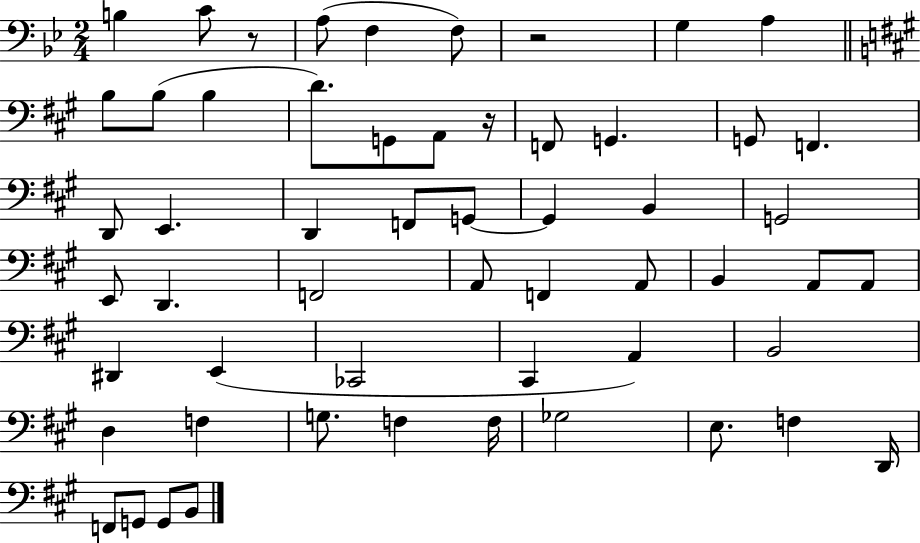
{
  \clef bass
  \numericTimeSignature
  \time 2/4
  \key bes \major
  b4 c'8 r8 | a8( f4 f8) | r2 | g4 a4 | \break \bar "||" \break \key a \major b8 b8( b4 | d'8.) g,8 a,8 r16 | f,8 g,4. | g,8 f,4. | \break d,8 e,4. | d,4 f,8 g,8~ | g,4 b,4 | g,2 | \break e,8 d,4. | f,2 | a,8 f,4 a,8 | b,4 a,8 a,8 | \break dis,4 e,4( | ces,2 | cis,4 a,4) | b,2 | \break d4 f4 | g8. f4 f16 | ges2 | e8. f4 d,16 | \break f,8 g,8 g,8 b,8 | \bar "|."
}